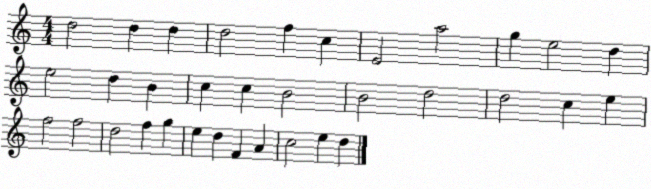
X:1
T:
M:4/4
L:1/8
K:C
d4 d2 d2 | d4 f2 c2 | E4 a4 | g2 e4 d2 |
e4 d2 B2 | c2 c2 B4 | B4 d4 | d4 c2 e2 |
f4 f4 | d4 f2 g2 | e2 d2 F2 A2 | c4 e2 d2 |]